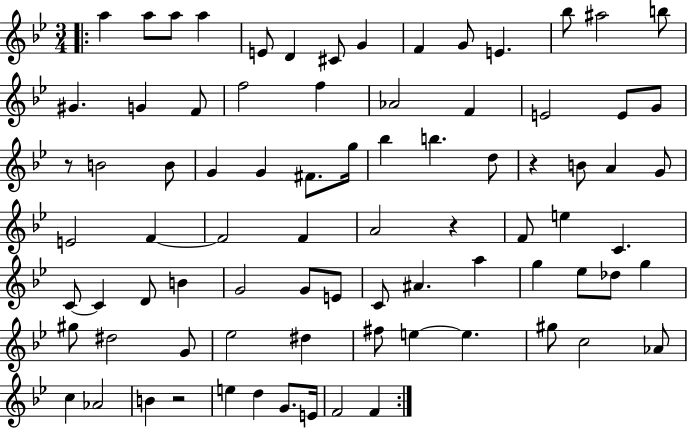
{
  \clef treble
  \numericTimeSignature
  \time 3/4
  \key bes \major
  \repeat volta 2 { \bar ".|:" a''4 a''8 a''8 a''4 | e'8 d'4 cis'8 g'4 | f'4 g'8 e'4. | bes''8 ais''2 b''8 | \break gis'4. g'4 f'8 | f''2 f''4 | aes'2 f'4 | e'2 e'8 g'8 | \break r8 b'2 b'8 | g'4 g'4 fis'8. g''16 | bes''4 b''4. d''8 | r4 b'8 a'4 g'8 | \break e'2 f'4~ | f'2 f'4 | a'2 r4 | f'8 e''4 c'4. | \break c'8~ c'4 d'8 b'4 | g'2 g'8 e'8 | c'8 ais'4. a''4 | g''4 ees''8 des''8 g''4 | \break gis''8 dis''2 g'8 | ees''2 dis''4 | fis''8 e''4~ e''4. | gis''8 c''2 aes'8 | \break c''4 aes'2 | b'4 r2 | e''4 d''4 g'8. e'16 | f'2 f'4 | \break }
}